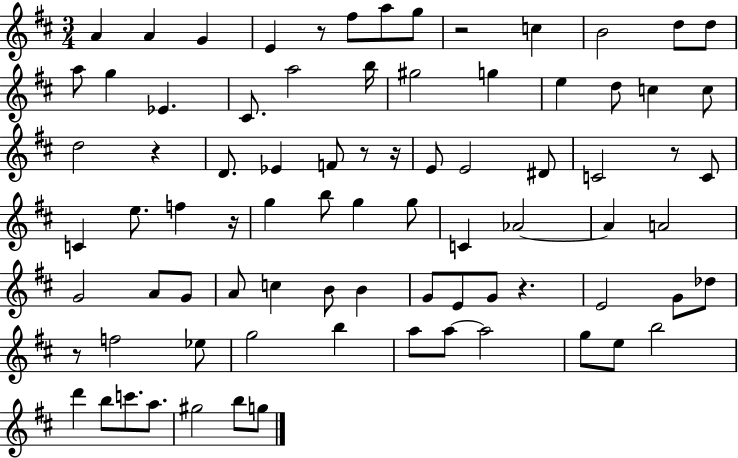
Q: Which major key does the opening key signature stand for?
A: D major